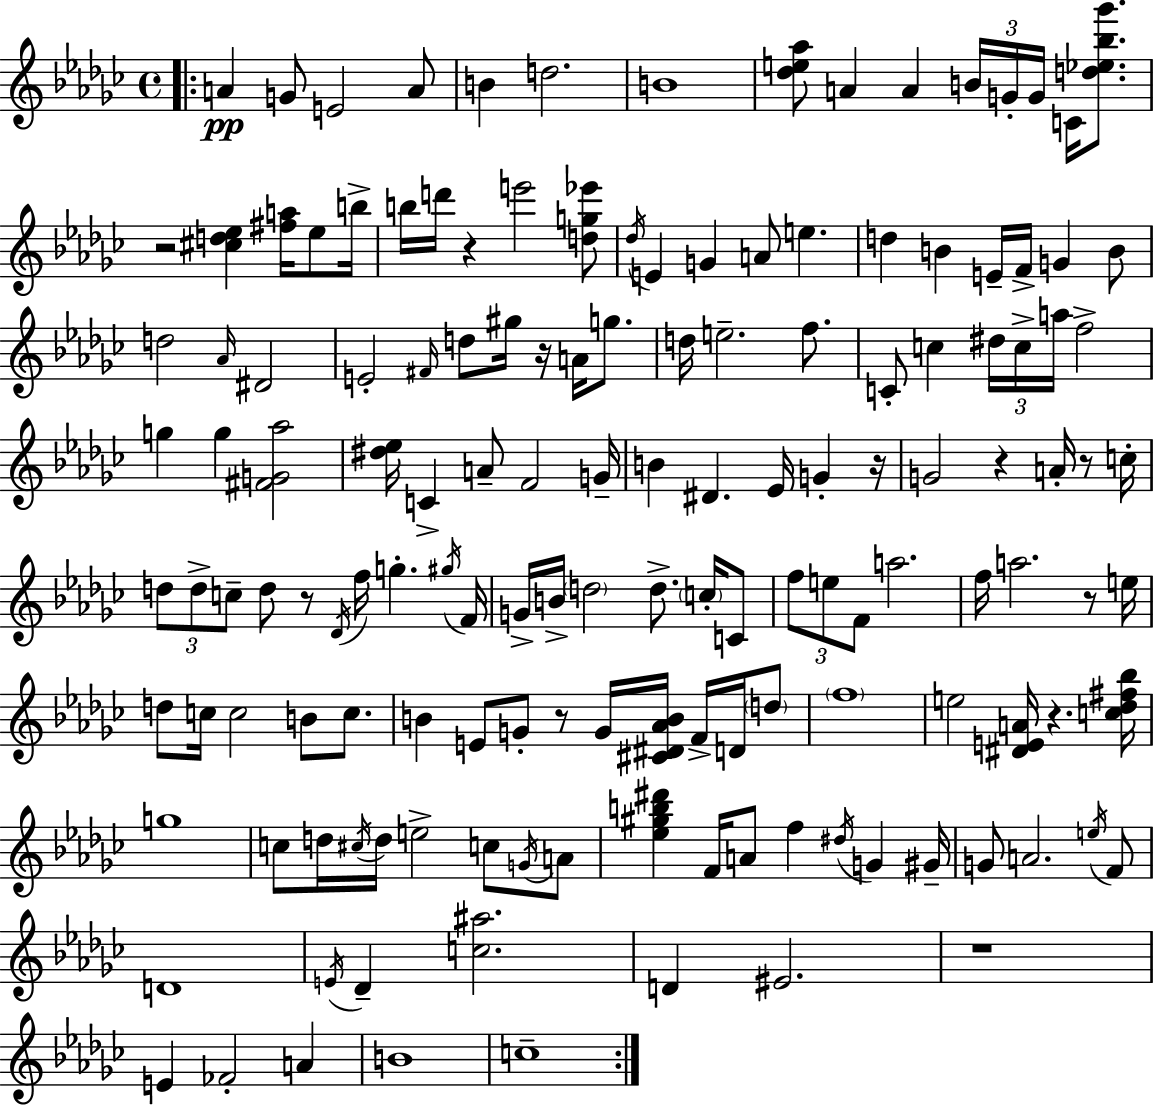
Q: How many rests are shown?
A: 11